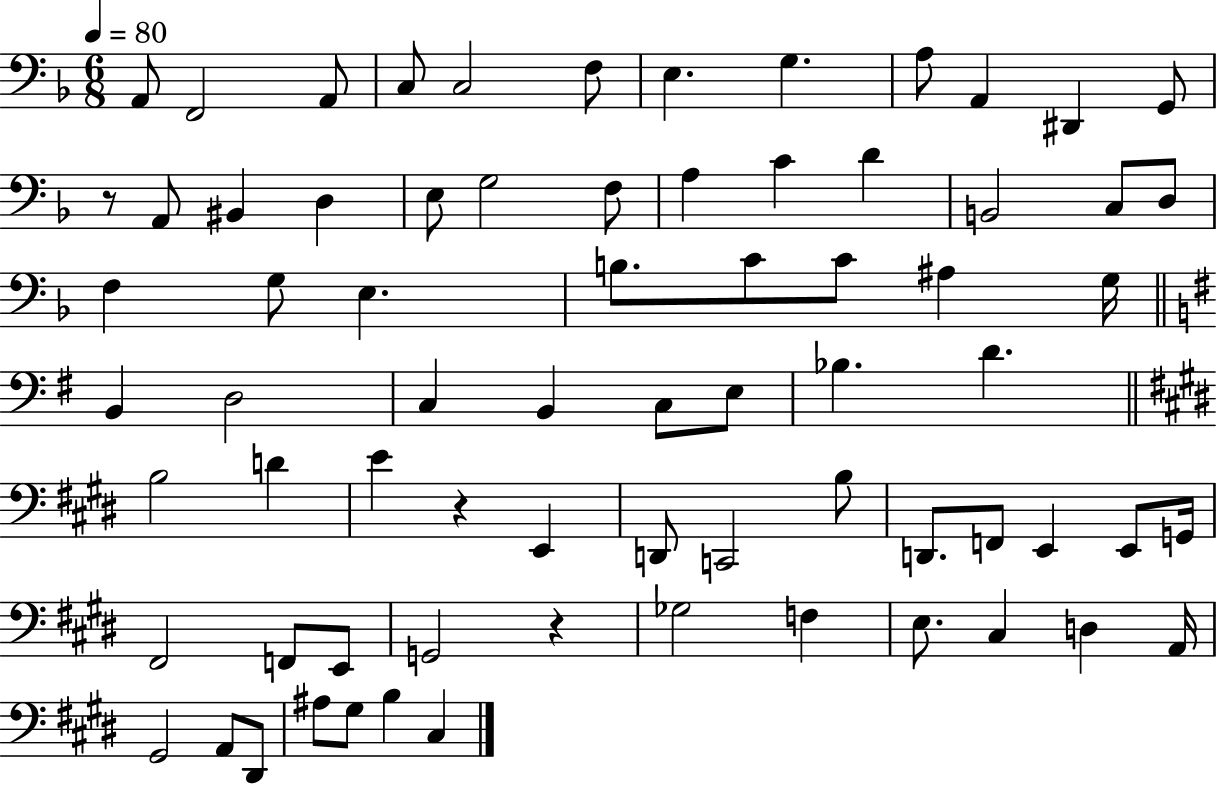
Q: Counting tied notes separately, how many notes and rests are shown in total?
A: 72